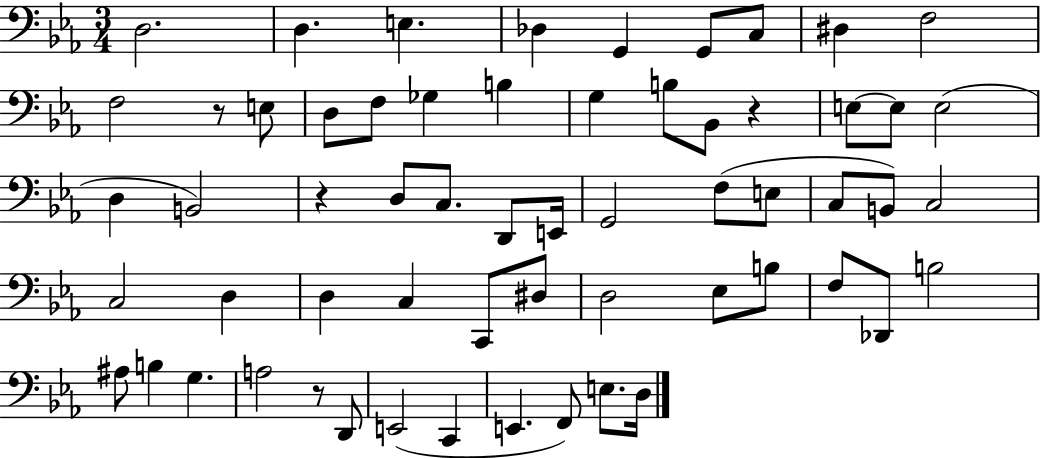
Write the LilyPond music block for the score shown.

{
  \clef bass
  \numericTimeSignature
  \time 3/4
  \key ees \major
  d2. | d4. e4. | des4 g,4 g,8 c8 | dis4 f2 | \break f2 r8 e8 | d8 f8 ges4 b4 | g4 b8 bes,8 r4 | e8~ e8 e2( | \break d4 b,2) | r4 d8 c8. d,8 e,16 | g,2 f8( e8 | c8 b,8) c2 | \break c2 d4 | d4 c4 c,8 dis8 | d2 ees8 b8 | f8 des,8 b2 | \break ais8 b4 g4. | a2 r8 d,8 | e,2( c,4 | e,4. f,8) e8. d16 | \break \bar "|."
}